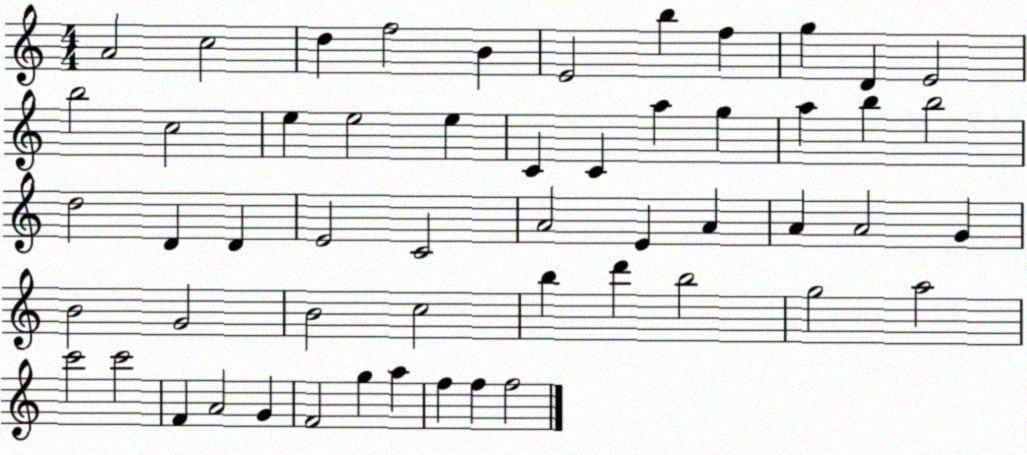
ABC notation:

X:1
T:
M:4/4
L:1/8
K:C
A4 c4 | d2 f4 B2 | E4 b2 f2 | g2 D2 E4 |
b4 c4 | e2 e4 e2 | C2 C2 a2 g2 | a2 b2 b4 |
d4 D2 D2 | E4 C4 | A4 E2 A2 | A2 A4 G2 |
B4 G4 | B4 c4 | b2 d'2 b4 | g4 a4 |
c'4 c'4 | F2 A4 G2 | F4 g2 a2 | f2 f2 f4 |]